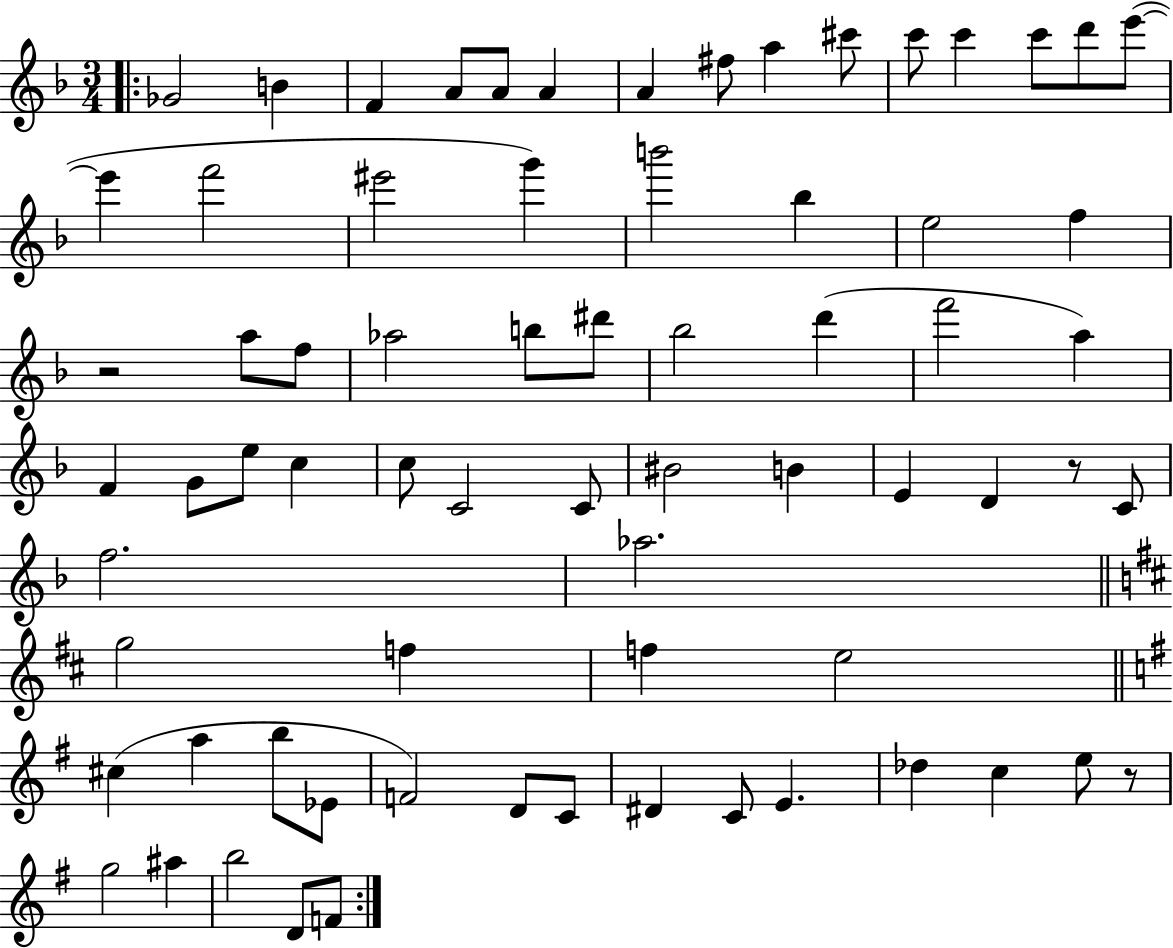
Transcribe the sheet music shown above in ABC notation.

X:1
T:
M:3/4
L:1/8
K:F
|: _G4 =B2 | F2 A A A2 | A2 ^f a2 ^c' | c' c'2 c' d' (e'- |
e'2 f'4 | ^e'4 g'2) | =b'4 _b2 | e4 f2 |
z4 a f | _a4 =b ^d' | b4 (d'2 | f'4 a2) |
F2 G e c2 | c C4 C | ^B4 =B2 | E2 D2 z C |
f6 | _a6 ||
K:D
g4 =f2 | =f2 e4 ||
K:G
(^c2 a2 b _E | =F4) D C | ^D2 C E3 | _d2 c2 e z |
g4 ^a2 | b4 D =F :|